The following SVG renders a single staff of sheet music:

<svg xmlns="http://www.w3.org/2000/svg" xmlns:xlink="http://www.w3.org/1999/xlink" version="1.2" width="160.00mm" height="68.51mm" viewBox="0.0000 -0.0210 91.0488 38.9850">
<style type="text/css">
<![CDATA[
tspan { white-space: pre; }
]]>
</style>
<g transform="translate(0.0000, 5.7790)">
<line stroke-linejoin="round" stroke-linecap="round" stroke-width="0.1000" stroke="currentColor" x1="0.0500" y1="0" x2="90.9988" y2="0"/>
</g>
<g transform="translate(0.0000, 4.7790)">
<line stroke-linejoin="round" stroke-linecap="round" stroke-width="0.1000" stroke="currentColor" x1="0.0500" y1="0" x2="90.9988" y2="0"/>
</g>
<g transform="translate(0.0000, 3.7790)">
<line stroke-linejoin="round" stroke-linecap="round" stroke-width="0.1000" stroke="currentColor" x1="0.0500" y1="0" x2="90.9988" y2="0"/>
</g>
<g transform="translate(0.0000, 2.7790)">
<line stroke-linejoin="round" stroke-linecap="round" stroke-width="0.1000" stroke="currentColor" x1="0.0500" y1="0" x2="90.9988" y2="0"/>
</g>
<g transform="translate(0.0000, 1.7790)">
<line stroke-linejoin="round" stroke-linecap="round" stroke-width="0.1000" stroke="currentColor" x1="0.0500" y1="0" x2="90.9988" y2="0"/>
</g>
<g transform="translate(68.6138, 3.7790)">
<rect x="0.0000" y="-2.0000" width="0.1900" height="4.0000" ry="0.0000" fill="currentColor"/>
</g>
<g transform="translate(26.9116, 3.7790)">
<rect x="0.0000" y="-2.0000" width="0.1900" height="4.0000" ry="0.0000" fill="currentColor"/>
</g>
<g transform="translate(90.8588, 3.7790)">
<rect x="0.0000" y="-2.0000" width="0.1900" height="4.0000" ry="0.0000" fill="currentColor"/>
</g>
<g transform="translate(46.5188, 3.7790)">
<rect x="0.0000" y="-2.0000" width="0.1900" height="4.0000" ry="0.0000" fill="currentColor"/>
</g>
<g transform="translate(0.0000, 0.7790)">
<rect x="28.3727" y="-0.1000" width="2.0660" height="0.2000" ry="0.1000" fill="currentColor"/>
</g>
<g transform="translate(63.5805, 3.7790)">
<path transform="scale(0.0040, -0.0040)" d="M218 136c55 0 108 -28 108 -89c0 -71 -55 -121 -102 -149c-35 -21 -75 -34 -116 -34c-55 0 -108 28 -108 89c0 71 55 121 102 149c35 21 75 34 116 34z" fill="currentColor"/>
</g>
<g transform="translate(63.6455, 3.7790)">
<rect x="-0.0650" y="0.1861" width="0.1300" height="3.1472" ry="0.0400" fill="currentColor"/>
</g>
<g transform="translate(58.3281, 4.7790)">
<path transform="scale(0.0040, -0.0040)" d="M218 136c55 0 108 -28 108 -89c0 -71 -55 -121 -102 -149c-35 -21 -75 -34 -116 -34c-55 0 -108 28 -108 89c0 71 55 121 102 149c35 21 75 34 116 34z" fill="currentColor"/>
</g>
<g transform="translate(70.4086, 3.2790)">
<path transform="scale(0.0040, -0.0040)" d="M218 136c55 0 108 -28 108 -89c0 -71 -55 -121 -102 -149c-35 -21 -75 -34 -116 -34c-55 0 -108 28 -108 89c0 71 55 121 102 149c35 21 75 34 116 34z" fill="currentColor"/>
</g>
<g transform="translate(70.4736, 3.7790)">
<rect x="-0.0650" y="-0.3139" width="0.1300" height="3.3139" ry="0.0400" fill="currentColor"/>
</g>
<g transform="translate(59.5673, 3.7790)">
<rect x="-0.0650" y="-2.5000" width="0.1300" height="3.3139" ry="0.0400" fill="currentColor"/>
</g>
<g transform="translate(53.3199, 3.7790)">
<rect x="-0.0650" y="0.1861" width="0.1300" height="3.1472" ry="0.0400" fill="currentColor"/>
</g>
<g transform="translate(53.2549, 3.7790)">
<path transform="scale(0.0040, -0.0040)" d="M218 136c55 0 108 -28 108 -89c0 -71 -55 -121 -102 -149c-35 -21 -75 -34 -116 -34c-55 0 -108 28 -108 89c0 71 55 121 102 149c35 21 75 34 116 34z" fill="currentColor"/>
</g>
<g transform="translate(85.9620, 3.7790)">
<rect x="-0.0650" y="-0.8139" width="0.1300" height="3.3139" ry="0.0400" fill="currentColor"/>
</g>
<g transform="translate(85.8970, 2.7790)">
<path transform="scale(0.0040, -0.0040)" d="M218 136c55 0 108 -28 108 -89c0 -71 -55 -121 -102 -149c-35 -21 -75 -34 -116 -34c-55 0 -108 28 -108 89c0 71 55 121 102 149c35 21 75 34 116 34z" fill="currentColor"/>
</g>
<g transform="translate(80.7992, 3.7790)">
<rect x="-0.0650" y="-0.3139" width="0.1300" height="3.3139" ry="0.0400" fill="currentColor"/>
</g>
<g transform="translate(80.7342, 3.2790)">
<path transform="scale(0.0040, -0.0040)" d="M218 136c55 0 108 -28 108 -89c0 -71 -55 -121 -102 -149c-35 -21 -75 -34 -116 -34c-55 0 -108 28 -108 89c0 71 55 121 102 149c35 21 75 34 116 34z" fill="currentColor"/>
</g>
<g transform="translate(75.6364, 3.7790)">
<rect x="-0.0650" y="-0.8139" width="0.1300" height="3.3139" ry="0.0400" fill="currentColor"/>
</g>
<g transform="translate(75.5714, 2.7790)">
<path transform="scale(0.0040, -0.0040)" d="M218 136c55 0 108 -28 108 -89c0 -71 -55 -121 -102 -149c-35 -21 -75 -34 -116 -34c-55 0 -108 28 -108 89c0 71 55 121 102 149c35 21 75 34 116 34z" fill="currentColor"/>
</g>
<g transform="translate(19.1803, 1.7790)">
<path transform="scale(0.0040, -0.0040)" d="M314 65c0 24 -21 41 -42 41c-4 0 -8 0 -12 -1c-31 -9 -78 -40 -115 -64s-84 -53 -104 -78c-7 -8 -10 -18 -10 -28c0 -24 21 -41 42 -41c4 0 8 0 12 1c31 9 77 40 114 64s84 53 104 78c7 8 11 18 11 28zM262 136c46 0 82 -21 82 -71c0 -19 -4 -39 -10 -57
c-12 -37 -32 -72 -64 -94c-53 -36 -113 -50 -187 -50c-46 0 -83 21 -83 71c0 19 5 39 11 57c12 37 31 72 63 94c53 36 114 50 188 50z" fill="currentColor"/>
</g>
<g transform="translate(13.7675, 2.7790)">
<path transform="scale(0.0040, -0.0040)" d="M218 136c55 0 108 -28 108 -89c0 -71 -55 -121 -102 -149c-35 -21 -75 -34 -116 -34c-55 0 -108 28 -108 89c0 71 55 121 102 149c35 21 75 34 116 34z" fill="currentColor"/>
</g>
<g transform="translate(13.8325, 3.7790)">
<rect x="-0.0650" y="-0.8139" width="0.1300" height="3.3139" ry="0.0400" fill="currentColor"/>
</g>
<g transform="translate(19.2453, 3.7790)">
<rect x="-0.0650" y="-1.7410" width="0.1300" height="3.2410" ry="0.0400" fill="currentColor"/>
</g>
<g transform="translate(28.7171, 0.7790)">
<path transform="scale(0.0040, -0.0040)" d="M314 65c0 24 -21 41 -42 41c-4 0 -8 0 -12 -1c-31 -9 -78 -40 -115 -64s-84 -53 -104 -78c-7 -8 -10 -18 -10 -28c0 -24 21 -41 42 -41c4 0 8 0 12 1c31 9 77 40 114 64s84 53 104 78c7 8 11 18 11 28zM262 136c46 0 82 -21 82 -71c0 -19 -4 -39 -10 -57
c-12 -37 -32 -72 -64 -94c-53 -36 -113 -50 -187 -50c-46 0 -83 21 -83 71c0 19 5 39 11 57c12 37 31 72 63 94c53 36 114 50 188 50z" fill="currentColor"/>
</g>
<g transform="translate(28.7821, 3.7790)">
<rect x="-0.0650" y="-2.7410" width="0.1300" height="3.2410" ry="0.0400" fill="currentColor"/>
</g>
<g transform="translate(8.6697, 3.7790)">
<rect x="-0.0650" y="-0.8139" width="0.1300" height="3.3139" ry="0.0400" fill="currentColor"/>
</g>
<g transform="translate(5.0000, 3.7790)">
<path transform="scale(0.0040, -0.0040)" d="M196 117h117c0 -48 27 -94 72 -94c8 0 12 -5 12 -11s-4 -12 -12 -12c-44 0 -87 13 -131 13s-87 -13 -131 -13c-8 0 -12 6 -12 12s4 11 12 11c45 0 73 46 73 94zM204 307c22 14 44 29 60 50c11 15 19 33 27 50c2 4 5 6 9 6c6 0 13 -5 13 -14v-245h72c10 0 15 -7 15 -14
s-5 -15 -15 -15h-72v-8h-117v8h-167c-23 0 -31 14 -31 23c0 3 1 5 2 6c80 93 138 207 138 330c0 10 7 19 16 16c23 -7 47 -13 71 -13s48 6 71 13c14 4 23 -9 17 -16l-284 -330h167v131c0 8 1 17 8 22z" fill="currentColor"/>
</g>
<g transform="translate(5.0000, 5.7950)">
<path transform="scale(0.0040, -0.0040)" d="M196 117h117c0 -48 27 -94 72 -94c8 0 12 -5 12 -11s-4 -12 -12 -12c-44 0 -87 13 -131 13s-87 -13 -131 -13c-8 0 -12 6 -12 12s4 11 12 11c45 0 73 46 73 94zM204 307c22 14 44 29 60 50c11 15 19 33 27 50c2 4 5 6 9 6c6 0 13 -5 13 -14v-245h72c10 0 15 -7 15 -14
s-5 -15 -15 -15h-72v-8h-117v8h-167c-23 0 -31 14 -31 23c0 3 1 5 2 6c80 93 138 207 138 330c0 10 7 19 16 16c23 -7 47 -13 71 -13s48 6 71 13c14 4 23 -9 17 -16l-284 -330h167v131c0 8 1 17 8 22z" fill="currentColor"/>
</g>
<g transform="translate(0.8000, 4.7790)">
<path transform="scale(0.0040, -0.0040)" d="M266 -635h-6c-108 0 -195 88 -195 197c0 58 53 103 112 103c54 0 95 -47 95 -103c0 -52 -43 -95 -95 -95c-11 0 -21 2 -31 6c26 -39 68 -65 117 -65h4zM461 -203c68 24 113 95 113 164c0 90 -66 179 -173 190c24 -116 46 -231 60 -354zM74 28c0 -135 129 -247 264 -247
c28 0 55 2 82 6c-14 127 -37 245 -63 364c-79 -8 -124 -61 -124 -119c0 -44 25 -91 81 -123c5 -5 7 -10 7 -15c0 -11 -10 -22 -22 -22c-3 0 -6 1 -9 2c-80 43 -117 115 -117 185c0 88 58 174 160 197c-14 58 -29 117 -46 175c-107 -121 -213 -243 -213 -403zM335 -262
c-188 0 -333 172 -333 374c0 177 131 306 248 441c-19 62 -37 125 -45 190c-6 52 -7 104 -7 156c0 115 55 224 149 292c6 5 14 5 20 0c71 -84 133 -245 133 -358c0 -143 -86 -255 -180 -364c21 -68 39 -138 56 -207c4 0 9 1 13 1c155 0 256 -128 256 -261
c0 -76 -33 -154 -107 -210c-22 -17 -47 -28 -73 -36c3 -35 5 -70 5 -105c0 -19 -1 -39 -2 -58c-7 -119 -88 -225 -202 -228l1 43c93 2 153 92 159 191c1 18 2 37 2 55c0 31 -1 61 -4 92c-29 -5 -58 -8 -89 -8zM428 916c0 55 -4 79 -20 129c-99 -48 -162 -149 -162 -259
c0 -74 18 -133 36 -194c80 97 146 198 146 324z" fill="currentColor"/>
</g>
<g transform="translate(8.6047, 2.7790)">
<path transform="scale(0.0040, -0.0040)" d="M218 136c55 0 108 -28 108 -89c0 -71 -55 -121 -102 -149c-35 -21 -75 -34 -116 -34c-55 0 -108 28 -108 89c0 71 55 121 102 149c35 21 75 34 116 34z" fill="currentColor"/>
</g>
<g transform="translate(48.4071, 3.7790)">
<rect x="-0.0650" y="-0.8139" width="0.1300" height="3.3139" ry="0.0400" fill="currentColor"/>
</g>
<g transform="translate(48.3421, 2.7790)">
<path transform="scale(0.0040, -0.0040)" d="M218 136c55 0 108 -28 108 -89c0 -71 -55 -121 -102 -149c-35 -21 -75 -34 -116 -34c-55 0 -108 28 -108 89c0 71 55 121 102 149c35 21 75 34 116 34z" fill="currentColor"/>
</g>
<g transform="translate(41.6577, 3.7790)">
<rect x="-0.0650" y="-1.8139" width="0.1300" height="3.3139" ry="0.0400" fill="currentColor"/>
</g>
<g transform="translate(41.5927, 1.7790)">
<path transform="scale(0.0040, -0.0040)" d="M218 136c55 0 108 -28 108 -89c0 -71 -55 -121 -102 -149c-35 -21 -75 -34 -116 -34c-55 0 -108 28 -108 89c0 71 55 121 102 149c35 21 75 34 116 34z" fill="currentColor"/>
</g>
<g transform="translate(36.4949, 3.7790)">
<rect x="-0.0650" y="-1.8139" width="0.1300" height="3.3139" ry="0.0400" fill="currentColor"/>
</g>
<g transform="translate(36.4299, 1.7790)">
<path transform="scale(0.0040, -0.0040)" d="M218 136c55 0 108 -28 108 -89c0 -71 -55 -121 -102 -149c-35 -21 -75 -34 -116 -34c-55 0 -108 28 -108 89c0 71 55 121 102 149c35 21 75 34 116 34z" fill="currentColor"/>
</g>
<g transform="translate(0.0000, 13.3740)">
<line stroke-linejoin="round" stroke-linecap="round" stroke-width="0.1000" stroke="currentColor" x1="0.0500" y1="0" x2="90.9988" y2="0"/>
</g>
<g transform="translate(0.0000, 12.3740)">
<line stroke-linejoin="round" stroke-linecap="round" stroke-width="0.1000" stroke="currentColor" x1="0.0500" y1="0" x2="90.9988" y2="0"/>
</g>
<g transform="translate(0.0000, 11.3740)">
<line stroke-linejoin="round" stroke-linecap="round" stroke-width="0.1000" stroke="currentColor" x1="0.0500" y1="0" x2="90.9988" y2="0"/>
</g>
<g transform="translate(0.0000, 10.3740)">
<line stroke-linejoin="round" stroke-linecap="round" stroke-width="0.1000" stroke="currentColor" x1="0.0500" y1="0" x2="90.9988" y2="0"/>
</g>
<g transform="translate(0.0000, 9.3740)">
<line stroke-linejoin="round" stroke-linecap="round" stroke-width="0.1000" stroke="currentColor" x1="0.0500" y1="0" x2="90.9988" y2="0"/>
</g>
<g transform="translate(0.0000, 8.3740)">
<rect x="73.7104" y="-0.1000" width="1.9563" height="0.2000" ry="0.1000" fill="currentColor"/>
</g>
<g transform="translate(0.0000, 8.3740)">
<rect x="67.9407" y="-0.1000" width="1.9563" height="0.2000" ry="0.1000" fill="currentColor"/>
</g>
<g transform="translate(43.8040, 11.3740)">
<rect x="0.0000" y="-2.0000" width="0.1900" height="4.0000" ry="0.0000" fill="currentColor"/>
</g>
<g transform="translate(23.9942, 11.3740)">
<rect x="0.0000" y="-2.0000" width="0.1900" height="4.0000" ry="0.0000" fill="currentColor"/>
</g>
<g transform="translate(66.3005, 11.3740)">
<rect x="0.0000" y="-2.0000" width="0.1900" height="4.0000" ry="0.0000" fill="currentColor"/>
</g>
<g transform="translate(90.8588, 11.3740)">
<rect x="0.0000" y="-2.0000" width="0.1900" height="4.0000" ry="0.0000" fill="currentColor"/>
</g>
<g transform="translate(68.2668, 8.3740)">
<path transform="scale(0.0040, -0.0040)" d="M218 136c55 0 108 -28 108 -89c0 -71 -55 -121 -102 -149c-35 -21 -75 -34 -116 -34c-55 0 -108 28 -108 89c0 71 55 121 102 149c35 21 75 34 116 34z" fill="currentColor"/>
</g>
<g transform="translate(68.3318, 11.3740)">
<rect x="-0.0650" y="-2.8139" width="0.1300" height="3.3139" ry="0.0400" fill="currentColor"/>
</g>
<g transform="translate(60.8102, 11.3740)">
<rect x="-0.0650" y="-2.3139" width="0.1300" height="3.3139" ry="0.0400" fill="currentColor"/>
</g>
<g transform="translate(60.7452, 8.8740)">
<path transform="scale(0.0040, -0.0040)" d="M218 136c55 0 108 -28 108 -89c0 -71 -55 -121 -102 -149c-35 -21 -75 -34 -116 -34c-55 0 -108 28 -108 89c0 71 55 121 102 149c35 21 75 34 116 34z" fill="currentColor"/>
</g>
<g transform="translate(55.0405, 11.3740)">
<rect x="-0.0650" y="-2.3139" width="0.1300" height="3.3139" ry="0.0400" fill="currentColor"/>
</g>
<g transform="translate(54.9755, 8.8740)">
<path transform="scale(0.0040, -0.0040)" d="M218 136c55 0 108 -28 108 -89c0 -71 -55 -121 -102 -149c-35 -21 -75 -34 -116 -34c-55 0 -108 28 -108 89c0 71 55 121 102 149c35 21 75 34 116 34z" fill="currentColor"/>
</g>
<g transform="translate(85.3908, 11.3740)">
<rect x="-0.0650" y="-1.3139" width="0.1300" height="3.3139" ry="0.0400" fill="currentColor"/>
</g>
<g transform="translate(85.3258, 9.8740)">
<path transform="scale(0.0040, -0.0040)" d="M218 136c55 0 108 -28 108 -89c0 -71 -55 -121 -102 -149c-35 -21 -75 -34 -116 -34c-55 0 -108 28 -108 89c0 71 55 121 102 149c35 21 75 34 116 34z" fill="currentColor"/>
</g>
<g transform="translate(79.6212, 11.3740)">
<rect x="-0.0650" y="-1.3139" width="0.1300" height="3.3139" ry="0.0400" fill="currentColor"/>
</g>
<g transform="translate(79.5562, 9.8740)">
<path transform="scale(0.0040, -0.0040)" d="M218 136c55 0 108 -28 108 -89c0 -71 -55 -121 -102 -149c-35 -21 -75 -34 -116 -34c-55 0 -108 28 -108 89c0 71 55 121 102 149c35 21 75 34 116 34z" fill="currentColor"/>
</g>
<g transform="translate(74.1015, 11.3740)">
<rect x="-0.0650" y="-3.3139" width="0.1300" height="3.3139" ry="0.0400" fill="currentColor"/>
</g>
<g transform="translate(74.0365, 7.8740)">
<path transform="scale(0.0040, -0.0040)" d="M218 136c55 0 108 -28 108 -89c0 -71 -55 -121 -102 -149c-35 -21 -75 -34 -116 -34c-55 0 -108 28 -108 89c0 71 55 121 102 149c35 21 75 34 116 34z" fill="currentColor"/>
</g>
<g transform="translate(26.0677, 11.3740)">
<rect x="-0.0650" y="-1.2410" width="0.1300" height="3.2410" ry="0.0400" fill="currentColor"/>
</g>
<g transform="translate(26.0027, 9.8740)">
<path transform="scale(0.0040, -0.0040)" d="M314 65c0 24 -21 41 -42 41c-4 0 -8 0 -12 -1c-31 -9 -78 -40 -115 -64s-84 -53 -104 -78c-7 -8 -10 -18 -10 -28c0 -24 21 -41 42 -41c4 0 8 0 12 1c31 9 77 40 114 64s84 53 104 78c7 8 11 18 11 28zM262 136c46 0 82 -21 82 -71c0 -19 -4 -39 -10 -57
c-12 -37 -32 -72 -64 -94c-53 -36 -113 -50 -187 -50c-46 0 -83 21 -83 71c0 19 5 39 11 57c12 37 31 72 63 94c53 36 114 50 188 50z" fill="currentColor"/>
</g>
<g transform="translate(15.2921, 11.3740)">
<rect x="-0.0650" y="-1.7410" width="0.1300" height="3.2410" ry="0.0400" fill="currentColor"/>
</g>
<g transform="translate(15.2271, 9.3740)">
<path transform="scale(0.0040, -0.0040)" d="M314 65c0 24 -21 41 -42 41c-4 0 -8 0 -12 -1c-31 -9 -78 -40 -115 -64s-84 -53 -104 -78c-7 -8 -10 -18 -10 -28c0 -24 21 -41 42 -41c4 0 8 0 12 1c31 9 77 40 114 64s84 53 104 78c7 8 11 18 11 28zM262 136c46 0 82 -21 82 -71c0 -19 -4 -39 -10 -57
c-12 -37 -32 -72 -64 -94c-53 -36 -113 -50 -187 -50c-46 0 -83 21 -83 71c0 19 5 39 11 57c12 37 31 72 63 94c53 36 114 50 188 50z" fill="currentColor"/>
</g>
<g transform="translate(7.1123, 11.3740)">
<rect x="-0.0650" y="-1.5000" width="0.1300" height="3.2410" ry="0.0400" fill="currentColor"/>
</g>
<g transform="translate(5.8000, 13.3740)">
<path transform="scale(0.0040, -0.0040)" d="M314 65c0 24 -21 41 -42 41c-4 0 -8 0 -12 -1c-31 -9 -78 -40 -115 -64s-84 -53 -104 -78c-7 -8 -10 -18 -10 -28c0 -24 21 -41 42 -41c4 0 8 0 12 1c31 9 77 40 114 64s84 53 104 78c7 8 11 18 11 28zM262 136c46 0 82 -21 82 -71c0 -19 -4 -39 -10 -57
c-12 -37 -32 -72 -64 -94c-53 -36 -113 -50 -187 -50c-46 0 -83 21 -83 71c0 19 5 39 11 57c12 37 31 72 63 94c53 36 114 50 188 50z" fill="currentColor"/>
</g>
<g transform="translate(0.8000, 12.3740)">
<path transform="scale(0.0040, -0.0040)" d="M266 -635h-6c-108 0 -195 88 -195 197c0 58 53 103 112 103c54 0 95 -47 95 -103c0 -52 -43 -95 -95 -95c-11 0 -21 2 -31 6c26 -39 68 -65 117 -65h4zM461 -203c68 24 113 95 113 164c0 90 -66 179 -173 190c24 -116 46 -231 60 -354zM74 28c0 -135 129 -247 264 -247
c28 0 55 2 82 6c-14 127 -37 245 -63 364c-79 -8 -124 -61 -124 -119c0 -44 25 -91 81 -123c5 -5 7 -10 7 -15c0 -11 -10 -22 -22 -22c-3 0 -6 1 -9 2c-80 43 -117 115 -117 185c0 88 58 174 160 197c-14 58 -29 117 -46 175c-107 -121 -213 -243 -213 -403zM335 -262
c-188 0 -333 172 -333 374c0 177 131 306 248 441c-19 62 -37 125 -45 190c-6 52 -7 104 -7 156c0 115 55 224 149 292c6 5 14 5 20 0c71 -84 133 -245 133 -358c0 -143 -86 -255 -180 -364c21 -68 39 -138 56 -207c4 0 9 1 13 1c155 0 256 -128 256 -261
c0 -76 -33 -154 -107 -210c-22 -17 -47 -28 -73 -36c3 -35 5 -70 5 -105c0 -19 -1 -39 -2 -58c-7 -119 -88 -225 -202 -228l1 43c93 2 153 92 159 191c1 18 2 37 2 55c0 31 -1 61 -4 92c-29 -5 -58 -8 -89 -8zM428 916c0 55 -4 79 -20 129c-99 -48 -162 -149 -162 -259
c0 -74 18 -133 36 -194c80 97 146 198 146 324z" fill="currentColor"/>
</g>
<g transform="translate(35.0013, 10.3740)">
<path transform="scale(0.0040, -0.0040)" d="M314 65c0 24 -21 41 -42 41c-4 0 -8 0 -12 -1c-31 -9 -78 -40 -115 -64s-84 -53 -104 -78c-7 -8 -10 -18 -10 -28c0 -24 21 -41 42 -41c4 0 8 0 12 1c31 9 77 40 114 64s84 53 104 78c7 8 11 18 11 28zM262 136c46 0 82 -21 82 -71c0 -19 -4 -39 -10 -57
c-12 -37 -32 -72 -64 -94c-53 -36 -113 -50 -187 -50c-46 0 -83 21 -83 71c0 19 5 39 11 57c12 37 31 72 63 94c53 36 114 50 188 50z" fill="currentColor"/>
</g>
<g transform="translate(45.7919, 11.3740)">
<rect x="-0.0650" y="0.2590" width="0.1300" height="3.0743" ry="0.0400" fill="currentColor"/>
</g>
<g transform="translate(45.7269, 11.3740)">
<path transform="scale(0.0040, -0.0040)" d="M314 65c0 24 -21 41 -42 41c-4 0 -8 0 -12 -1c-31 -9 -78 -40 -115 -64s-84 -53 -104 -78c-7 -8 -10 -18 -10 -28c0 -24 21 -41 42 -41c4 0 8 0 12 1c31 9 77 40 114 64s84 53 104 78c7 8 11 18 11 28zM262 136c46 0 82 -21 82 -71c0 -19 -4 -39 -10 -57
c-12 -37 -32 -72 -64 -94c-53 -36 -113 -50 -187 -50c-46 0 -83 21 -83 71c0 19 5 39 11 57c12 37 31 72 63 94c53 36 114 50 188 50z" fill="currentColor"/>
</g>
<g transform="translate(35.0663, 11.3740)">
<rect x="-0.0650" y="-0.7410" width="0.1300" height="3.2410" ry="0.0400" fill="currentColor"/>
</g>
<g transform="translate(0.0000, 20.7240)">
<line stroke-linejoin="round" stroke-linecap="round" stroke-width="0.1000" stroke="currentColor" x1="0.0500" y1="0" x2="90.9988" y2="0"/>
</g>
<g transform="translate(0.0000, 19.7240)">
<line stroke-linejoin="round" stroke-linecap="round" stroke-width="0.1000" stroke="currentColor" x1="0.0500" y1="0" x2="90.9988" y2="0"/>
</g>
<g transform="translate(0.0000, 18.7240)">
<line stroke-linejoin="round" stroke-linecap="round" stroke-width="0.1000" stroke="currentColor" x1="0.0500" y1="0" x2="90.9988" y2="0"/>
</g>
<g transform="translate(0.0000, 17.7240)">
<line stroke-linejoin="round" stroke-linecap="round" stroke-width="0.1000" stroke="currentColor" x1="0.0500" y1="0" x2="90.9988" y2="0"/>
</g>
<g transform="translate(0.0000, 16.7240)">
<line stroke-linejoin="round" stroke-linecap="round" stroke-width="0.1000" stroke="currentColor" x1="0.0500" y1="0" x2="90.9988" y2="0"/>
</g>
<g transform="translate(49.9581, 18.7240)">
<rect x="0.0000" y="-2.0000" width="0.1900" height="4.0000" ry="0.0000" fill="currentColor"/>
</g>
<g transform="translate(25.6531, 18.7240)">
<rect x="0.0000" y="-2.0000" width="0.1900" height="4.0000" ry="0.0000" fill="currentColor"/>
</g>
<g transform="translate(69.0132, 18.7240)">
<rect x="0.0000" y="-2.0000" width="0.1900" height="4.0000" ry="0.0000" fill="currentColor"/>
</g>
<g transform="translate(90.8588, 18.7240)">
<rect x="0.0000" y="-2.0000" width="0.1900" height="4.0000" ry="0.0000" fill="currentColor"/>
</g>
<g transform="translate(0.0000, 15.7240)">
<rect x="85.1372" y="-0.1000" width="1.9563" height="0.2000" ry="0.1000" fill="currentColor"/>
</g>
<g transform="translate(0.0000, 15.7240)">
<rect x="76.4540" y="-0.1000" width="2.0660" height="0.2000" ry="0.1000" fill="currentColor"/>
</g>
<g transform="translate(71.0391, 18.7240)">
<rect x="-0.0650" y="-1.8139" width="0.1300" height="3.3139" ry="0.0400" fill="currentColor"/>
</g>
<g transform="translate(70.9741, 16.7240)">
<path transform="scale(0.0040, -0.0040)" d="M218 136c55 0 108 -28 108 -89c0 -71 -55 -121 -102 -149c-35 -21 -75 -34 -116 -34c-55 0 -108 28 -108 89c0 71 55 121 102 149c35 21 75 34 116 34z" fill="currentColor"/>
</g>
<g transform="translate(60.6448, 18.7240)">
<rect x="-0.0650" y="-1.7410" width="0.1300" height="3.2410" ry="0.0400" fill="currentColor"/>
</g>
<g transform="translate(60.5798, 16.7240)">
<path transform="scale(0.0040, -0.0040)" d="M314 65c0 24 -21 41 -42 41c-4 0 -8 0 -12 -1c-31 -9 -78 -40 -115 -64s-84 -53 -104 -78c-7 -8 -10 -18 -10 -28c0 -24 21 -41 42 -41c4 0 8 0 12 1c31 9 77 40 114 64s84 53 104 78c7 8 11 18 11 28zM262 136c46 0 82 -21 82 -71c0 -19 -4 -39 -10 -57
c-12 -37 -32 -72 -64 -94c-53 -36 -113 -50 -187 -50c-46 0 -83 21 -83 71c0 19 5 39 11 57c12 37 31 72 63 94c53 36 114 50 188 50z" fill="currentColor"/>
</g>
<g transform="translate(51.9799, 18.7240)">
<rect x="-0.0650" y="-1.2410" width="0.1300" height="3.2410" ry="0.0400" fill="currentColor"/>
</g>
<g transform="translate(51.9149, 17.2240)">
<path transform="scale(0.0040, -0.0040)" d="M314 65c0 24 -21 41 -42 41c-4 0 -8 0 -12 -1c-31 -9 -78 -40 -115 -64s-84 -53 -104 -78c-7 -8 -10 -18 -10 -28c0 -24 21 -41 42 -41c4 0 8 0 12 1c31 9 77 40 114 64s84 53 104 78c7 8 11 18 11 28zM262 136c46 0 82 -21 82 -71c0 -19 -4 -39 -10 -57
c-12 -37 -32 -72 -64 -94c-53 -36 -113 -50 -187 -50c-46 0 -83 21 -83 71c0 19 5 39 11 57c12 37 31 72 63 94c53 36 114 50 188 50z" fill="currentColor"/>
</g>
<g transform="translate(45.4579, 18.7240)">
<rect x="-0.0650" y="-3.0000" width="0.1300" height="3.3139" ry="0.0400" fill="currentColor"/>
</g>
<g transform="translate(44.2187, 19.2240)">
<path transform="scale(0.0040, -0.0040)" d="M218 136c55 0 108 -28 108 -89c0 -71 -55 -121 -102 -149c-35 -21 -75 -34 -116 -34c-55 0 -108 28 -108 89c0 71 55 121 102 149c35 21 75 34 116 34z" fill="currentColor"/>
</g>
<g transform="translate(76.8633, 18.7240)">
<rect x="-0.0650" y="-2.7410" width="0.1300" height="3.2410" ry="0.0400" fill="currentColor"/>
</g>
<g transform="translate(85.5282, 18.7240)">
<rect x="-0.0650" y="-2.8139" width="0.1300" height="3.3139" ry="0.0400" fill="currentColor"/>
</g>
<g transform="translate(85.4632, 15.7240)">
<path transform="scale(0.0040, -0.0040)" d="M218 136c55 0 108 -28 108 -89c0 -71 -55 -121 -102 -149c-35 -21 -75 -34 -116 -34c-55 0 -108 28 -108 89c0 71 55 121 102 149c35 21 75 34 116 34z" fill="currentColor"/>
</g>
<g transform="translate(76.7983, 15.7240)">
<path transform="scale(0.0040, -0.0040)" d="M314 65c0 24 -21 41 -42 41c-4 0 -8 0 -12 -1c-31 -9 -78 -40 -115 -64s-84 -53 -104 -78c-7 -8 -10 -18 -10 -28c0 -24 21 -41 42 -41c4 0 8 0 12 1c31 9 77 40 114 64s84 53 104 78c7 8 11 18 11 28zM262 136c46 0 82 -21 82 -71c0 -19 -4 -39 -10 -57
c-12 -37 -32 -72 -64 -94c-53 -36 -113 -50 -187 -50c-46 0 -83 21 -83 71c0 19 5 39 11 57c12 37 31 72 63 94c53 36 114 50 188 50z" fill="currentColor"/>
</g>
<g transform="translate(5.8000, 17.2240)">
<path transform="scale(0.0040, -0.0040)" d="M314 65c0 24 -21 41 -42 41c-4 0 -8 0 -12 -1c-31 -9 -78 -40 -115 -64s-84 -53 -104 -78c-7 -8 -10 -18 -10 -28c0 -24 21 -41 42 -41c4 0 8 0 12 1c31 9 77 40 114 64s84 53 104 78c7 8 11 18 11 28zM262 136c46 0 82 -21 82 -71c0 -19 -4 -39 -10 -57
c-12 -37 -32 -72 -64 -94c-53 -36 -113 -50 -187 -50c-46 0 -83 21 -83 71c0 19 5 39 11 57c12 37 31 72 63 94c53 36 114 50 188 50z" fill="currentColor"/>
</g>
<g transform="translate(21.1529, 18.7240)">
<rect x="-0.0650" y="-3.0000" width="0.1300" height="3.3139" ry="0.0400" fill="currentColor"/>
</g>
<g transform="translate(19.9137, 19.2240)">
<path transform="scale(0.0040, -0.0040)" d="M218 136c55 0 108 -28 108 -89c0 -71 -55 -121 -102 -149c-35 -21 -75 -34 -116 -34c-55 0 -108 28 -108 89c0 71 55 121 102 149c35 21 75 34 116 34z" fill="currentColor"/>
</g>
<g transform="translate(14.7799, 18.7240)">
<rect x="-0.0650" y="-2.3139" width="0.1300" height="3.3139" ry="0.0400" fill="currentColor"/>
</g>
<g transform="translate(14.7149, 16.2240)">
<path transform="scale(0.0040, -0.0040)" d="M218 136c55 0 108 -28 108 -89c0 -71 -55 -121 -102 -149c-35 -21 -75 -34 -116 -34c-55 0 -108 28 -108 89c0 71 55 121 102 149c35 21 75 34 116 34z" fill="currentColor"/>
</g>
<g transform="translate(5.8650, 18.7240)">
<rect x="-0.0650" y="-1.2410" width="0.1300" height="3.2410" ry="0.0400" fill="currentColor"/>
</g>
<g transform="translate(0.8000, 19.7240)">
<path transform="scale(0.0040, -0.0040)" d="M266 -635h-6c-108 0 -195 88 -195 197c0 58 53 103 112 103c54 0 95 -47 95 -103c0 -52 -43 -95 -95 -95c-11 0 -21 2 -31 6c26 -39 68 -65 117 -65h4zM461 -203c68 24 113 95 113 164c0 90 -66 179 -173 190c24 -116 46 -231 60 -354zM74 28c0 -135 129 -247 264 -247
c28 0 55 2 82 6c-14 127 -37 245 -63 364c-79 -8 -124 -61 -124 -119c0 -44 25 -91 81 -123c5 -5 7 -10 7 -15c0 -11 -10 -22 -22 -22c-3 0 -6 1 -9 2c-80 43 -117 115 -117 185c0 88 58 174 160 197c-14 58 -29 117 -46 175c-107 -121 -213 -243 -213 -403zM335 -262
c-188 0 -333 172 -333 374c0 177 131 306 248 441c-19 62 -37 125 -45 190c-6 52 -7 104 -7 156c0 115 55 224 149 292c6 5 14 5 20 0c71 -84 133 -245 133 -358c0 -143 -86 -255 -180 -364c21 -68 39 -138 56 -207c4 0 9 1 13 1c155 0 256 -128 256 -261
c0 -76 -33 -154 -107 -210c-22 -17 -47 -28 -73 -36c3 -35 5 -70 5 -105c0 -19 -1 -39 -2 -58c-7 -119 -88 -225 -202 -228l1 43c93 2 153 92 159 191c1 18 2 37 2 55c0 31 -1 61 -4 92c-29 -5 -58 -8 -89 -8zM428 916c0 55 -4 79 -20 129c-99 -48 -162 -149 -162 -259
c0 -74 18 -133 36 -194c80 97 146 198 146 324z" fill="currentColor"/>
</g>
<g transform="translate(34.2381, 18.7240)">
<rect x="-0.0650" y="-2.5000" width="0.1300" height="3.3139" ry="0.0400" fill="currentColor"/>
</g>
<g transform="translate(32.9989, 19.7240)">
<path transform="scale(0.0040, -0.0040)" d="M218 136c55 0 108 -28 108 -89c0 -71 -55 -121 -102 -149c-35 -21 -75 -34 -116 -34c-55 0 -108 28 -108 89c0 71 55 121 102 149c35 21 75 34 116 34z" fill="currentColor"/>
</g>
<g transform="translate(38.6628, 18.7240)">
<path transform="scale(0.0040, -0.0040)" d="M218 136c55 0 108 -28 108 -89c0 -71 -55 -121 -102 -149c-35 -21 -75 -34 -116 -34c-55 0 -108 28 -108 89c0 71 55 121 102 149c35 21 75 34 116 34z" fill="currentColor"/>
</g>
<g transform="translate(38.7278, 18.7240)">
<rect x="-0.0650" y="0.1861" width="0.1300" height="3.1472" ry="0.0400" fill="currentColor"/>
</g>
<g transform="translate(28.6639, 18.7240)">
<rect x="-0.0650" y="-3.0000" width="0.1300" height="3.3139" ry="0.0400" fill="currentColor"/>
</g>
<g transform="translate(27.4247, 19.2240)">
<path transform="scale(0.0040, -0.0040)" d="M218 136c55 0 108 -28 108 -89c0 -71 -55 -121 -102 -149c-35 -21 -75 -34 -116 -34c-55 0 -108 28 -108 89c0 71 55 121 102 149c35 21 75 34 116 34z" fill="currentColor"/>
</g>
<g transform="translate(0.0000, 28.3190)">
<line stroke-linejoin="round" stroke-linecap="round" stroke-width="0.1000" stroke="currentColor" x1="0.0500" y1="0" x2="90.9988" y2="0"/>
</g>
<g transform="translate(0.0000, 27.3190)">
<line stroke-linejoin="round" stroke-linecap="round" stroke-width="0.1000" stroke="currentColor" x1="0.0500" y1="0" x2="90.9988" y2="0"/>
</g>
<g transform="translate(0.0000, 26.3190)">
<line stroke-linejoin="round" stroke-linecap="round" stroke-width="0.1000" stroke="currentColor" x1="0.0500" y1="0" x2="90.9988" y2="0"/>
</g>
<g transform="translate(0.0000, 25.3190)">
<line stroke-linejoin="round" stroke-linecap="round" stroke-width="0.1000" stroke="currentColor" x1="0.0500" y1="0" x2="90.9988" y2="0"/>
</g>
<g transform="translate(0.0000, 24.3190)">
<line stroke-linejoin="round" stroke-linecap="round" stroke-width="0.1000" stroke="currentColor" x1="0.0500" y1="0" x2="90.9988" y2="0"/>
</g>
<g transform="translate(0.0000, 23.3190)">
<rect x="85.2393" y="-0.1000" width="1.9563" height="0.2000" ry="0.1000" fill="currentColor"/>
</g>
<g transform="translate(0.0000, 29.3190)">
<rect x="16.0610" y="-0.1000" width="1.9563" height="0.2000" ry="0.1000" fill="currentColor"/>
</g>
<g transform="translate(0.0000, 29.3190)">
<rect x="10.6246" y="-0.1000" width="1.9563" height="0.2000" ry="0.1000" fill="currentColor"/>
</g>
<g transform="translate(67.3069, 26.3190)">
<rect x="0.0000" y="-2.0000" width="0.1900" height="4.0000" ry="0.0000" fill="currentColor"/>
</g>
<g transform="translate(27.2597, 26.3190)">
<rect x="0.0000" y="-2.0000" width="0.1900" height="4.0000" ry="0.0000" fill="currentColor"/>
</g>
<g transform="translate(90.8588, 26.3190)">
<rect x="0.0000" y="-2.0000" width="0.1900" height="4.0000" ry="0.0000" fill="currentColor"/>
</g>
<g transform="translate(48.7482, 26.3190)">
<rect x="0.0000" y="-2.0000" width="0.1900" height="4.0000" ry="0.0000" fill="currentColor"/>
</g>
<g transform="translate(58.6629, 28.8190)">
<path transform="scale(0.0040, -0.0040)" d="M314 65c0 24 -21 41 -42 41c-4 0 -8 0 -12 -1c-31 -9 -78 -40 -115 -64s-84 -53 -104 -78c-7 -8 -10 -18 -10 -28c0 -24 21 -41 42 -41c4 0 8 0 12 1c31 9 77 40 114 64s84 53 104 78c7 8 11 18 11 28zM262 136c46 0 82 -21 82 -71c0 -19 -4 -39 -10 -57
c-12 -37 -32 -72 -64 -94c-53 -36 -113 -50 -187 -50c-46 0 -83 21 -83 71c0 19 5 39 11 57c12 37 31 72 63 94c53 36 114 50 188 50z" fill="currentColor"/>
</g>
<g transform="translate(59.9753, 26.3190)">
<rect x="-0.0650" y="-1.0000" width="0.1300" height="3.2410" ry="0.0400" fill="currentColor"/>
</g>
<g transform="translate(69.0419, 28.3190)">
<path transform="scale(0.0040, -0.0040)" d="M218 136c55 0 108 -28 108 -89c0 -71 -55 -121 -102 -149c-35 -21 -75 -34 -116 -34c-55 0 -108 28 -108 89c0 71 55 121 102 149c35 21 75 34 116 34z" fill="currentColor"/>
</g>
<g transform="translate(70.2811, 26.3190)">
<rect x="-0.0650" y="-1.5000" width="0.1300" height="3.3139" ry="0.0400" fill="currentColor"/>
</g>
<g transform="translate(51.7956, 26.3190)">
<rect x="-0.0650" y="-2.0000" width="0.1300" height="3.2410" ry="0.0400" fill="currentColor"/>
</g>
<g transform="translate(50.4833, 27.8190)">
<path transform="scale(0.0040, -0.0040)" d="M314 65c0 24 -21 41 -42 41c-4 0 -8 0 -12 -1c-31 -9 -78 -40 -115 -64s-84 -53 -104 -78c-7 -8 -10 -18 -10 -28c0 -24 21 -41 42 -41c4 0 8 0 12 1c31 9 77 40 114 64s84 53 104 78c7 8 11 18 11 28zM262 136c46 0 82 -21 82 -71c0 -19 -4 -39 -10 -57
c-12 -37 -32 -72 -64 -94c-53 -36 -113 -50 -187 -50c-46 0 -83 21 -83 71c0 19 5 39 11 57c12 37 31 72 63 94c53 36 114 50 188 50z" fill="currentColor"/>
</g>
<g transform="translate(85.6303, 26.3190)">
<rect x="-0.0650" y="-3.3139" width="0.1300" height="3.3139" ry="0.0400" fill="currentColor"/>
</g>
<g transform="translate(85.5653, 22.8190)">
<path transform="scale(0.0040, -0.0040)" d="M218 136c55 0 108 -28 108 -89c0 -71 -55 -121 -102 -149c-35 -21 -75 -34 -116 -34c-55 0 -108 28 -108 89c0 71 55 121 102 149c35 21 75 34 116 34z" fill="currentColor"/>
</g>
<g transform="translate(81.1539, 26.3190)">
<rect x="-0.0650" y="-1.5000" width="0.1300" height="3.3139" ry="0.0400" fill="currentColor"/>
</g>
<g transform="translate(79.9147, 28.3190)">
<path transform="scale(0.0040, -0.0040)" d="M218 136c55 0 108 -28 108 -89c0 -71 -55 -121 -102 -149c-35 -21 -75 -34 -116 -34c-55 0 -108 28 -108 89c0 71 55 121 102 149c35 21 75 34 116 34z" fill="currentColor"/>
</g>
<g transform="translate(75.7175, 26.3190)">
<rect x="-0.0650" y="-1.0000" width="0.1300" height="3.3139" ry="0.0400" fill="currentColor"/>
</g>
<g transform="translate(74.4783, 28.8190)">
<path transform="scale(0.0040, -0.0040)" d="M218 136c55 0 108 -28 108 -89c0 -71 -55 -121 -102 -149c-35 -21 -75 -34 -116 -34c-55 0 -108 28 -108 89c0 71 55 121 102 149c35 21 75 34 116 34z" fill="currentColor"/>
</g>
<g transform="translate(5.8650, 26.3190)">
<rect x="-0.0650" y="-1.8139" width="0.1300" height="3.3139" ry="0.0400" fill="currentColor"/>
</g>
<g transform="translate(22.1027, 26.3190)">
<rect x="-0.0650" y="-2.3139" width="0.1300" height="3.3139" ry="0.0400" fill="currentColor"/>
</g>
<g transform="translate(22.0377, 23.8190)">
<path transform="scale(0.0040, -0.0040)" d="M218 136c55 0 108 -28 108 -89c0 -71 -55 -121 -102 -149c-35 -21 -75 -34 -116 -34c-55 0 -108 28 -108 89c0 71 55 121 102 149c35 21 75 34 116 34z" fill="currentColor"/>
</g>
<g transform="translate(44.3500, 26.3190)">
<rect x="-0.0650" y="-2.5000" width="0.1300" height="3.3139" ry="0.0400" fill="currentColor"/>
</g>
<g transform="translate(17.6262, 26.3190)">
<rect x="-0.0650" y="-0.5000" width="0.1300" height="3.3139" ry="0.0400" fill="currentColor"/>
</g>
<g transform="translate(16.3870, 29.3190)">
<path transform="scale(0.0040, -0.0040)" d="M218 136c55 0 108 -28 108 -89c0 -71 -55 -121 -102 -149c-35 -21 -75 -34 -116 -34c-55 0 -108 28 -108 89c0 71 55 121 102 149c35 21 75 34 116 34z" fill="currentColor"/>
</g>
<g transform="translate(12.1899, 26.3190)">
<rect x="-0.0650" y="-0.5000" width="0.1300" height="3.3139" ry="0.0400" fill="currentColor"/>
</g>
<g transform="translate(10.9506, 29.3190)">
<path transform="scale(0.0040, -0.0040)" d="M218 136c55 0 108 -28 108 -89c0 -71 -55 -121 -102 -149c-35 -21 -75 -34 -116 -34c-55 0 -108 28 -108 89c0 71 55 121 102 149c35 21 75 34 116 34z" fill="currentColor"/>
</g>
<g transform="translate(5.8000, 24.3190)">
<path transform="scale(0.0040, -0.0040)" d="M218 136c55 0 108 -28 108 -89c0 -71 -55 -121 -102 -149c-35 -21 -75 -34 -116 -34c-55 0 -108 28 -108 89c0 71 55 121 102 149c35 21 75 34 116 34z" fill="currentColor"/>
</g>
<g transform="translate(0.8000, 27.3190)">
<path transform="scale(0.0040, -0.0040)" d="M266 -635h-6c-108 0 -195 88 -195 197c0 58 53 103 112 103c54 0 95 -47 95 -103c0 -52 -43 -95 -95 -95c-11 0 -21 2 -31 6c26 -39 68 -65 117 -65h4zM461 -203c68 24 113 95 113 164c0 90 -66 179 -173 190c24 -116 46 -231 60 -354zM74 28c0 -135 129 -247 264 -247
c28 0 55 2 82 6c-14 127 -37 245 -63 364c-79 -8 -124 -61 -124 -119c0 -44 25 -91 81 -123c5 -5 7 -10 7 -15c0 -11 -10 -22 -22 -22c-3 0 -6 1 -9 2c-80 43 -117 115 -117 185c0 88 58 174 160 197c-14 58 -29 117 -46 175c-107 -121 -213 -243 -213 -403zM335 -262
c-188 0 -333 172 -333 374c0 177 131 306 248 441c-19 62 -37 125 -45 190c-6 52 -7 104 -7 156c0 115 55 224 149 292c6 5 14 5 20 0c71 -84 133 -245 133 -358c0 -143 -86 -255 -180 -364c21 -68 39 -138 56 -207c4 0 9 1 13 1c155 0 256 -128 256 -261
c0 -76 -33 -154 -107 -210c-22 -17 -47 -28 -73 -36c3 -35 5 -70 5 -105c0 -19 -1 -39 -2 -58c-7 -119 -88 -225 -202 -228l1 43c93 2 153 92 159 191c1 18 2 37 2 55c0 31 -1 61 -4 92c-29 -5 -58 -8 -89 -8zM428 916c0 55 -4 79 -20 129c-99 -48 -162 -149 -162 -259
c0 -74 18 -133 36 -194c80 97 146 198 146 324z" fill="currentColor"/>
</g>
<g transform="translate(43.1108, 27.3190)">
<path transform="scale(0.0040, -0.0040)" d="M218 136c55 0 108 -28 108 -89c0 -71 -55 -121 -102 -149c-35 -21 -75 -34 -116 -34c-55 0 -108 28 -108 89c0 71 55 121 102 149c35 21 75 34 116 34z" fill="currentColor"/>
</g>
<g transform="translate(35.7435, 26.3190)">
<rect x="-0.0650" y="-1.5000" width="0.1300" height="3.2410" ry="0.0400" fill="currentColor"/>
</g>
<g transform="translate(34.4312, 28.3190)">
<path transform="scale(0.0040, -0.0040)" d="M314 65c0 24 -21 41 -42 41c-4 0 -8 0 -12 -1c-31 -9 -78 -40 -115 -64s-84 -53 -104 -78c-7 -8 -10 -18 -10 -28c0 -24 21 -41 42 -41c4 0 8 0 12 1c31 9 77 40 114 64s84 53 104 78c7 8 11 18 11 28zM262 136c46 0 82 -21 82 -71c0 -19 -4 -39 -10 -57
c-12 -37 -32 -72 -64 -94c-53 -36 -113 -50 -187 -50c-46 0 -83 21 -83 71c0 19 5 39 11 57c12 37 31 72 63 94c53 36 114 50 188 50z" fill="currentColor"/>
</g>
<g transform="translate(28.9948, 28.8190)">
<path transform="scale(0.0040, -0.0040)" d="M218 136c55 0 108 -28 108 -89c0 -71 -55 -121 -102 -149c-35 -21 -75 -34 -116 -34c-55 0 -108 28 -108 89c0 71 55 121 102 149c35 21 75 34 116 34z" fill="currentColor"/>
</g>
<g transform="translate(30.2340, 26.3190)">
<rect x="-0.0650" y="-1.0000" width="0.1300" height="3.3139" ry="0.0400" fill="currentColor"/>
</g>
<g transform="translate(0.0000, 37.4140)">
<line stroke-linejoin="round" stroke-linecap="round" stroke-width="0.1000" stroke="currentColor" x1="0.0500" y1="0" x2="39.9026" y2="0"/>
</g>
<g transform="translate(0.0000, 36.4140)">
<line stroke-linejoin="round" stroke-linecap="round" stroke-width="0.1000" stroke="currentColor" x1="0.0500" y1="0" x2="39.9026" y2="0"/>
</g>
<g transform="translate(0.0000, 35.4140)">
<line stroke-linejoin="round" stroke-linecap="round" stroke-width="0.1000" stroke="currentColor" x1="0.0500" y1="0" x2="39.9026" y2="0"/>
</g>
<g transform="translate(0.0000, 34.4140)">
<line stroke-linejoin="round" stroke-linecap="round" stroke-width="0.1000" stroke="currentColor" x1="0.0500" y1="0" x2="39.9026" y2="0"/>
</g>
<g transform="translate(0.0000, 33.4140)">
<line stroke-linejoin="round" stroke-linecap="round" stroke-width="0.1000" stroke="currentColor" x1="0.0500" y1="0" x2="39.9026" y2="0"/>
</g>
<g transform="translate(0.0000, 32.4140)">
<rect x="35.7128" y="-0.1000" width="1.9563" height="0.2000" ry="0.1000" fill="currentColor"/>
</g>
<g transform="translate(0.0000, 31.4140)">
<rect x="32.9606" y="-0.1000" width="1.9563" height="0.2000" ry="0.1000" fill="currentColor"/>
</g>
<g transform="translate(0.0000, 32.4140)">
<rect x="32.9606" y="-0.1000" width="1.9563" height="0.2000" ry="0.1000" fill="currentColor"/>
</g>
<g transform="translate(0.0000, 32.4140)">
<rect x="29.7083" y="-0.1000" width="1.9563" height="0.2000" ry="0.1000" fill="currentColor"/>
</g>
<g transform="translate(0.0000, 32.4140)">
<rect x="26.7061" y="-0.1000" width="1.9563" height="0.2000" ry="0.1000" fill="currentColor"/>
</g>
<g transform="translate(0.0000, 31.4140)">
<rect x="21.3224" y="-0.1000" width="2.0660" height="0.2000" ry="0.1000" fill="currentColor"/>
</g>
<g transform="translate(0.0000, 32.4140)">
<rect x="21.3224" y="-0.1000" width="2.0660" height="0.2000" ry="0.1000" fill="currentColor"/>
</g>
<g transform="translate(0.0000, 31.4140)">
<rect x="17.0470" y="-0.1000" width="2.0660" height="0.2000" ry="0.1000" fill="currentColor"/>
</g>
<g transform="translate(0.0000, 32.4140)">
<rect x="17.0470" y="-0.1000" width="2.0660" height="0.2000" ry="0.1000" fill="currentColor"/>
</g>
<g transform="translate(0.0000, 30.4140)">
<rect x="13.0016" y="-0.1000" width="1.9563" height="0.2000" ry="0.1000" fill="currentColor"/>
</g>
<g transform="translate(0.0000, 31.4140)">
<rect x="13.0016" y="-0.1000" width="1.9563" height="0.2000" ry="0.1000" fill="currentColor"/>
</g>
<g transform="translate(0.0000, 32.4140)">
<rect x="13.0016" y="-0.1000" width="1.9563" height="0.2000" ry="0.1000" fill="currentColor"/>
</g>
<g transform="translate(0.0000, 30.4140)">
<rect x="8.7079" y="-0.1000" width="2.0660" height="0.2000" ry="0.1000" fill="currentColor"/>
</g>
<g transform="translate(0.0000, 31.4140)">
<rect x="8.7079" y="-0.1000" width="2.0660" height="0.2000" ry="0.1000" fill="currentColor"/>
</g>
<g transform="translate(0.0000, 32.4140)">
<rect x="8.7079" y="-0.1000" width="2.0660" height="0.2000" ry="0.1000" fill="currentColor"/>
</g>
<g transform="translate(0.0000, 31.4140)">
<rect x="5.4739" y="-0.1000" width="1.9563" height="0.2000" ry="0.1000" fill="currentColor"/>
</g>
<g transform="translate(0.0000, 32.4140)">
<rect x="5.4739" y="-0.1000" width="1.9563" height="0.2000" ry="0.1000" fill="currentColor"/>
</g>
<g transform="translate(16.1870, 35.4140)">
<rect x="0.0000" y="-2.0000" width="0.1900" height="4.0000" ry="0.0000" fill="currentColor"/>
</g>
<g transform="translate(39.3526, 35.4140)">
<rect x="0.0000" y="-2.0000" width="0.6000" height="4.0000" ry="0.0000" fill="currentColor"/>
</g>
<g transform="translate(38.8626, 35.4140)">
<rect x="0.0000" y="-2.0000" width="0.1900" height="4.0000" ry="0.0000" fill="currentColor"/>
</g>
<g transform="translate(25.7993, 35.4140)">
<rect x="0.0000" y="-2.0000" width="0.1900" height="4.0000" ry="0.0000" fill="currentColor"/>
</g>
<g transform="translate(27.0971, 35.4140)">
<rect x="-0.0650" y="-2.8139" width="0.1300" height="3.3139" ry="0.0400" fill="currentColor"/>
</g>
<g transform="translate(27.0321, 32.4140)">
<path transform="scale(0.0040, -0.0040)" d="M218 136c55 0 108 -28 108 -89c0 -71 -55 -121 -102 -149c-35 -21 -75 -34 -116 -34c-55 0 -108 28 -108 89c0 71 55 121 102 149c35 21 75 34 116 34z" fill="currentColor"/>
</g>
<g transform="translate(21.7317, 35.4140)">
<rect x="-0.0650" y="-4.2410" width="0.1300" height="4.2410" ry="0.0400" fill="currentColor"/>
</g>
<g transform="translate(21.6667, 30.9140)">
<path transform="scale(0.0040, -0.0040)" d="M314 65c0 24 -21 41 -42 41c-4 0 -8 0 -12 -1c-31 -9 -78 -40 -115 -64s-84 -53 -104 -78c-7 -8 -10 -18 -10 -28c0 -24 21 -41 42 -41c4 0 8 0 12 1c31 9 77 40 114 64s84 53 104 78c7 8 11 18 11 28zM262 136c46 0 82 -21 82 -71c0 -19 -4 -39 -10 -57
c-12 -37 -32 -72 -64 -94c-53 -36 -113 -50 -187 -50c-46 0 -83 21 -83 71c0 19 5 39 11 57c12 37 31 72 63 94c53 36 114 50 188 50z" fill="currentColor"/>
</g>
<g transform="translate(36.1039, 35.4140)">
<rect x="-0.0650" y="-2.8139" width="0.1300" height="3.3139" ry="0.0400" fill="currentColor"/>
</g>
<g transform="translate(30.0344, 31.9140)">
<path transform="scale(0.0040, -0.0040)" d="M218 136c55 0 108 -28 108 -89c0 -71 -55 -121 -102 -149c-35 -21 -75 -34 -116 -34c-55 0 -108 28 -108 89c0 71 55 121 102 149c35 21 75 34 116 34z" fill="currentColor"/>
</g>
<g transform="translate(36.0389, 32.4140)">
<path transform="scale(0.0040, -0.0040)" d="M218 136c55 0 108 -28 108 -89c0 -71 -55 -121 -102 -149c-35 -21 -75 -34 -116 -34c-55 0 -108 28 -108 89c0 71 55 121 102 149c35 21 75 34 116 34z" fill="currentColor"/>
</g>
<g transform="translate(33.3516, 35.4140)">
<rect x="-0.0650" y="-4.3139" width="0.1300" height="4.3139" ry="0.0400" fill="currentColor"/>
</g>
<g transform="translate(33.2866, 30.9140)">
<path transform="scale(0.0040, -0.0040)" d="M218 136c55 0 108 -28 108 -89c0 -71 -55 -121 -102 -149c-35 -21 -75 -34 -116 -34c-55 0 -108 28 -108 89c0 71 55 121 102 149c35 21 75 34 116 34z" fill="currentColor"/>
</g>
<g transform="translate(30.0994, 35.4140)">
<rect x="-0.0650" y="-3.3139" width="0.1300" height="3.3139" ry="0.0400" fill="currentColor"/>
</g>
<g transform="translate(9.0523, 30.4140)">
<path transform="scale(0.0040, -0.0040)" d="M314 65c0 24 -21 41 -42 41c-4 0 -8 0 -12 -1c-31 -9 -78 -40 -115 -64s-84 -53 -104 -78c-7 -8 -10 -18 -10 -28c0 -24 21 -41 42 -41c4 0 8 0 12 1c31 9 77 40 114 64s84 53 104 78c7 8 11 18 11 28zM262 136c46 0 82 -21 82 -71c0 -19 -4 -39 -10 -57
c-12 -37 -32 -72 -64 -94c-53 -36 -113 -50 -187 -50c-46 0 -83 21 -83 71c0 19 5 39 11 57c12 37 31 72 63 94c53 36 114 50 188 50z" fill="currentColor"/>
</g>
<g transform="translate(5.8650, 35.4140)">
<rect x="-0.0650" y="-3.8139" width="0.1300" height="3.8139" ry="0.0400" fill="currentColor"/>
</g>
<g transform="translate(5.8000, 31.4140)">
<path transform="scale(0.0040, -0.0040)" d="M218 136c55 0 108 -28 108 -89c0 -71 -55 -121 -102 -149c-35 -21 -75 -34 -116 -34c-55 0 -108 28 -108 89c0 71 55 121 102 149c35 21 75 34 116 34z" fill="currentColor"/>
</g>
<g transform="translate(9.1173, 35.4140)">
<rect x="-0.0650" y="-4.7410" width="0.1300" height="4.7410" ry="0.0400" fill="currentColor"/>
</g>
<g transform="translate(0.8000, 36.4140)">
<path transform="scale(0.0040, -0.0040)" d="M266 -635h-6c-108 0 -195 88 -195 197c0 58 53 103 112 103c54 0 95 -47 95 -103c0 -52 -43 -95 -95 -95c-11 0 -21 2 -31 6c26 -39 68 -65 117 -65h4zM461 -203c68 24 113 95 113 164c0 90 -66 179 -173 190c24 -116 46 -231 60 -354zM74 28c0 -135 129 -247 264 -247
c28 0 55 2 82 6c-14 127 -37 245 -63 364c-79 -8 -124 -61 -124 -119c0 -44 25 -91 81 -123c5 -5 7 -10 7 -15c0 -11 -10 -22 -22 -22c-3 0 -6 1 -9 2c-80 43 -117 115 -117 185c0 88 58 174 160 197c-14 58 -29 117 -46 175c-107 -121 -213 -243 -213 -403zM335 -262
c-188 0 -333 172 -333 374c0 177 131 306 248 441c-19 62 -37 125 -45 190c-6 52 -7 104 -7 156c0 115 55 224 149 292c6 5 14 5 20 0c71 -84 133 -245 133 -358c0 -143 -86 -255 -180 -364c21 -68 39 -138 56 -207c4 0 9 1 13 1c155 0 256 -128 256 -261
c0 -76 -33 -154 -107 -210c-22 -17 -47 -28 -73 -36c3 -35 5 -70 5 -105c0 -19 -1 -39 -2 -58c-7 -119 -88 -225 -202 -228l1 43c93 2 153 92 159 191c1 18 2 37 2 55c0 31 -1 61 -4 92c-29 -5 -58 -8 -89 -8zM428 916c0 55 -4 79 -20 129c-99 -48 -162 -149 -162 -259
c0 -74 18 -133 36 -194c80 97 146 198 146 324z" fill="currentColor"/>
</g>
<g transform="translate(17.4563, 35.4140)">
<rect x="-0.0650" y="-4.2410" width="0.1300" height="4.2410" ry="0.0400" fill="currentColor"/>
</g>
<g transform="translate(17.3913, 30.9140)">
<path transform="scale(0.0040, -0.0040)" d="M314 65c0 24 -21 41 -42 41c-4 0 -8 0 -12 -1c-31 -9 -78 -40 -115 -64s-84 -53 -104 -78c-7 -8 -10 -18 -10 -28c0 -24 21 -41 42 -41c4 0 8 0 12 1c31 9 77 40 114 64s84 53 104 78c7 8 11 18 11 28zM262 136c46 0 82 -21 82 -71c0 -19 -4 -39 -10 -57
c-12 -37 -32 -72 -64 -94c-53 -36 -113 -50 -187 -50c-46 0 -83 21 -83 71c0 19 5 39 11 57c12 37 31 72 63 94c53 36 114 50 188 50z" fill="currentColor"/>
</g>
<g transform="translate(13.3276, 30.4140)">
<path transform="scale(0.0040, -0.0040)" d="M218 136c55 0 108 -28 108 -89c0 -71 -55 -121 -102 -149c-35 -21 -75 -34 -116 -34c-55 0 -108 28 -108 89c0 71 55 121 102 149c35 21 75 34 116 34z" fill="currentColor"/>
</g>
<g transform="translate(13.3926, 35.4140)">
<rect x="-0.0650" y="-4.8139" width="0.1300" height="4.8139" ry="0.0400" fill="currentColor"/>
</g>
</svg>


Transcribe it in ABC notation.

X:1
T:
M:4/4
L:1/8
K:C
d2 d2 f4 | a4 f2 f2 | d2 B2 G2 B2 | c2 d2 c2 d2 |
E4 f4 | e4 d4 | B4 g2 g2 | a2 b2 e2 e2 |
e4 g2 A2 | A2 G2 B2 A2 | e4 f4 | f2 a4 a2 |
f2 C2 C2 g2 | D2 E4 G2 | F4 D4 | E2 D2 E2 b2 |
c'2 e'4 e'2 | d'4 d'4 | a2 b2 d'2 a2 |]